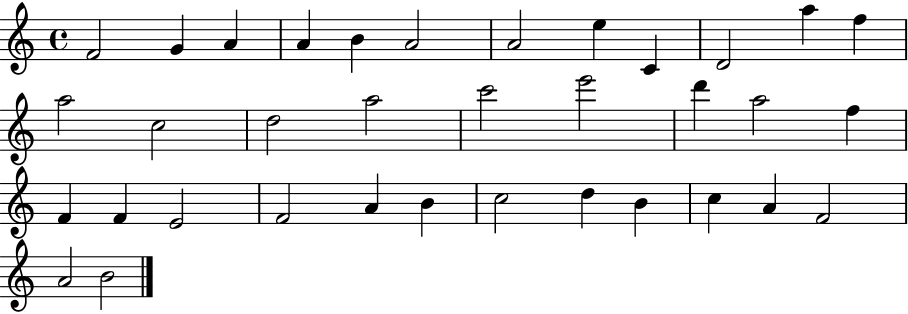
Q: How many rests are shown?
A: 0